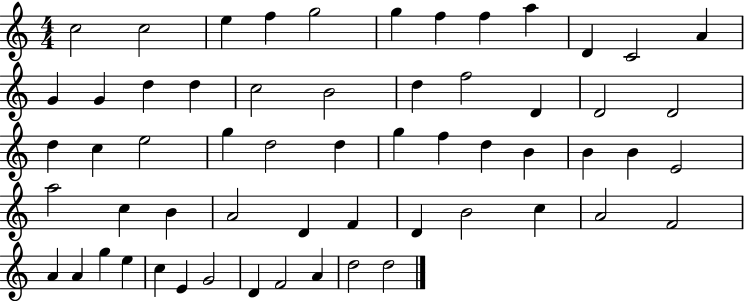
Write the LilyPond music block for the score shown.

{
  \clef treble
  \numericTimeSignature
  \time 4/4
  \key c \major
  c''2 c''2 | e''4 f''4 g''2 | g''4 f''4 f''4 a''4 | d'4 c'2 a'4 | \break g'4 g'4 d''4 d''4 | c''2 b'2 | d''4 f''2 d'4 | d'2 d'2 | \break d''4 c''4 e''2 | g''4 d''2 d''4 | g''4 f''4 d''4 b'4 | b'4 b'4 e'2 | \break a''2 c''4 b'4 | a'2 d'4 f'4 | d'4 b'2 c''4 | a'2 f'2 | \break a'4 a'4 g''4 e''4 | c''4 e'4 g'2 | d'4 f'2 a'4 | d''2 d''2 | \break \bar "|."
}